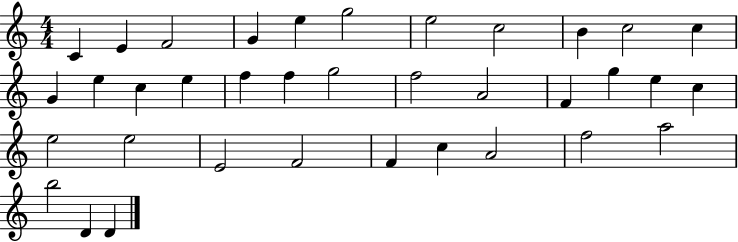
{
  \clef treble
  \numericTimeSignature
  \time 4/4
  \key c \major
  c'4 e'4 f'2 | g'4 e''4 g''2 | e''2 c''2 | b'4 c''2 c''4 | \break g'4 e''4 c''4 e''4 | f''4 f''4 g''2 | f''2 a'2 | f'4 g''4 e''4 c''4 | \break e''2 e''2 | e'2 f'2 | f'4 c''4 a'2 | f''2 a''2 | \break b''2 d'4 d'4 | \bar "|."
}